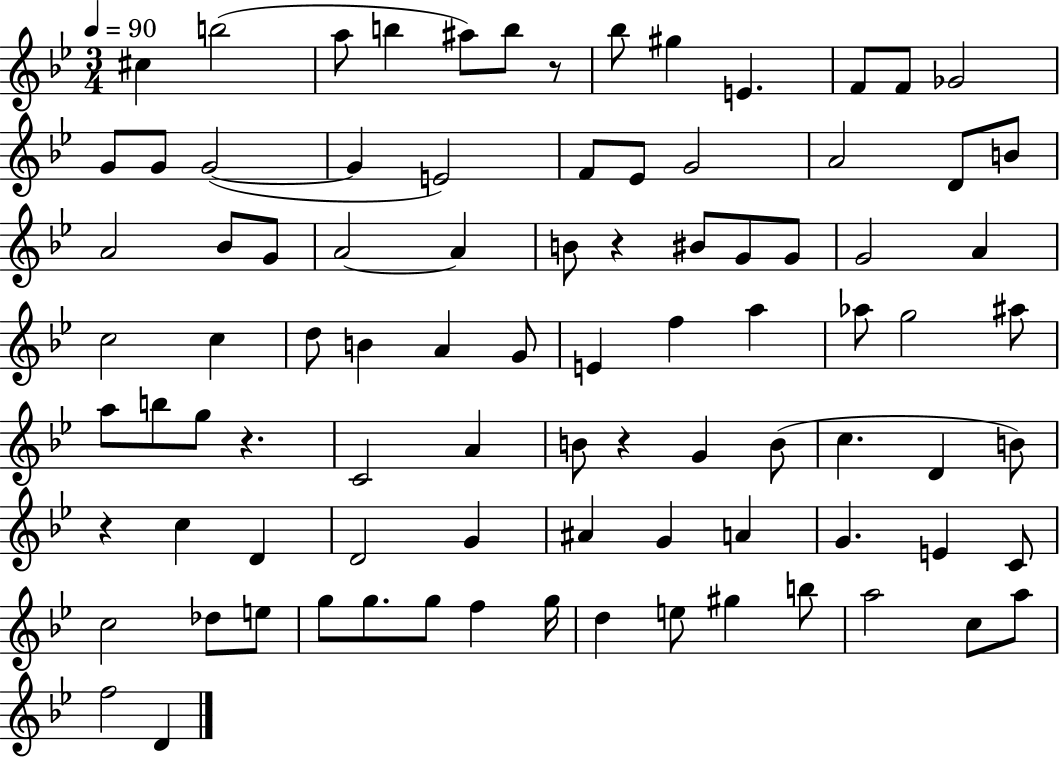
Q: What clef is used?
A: treble